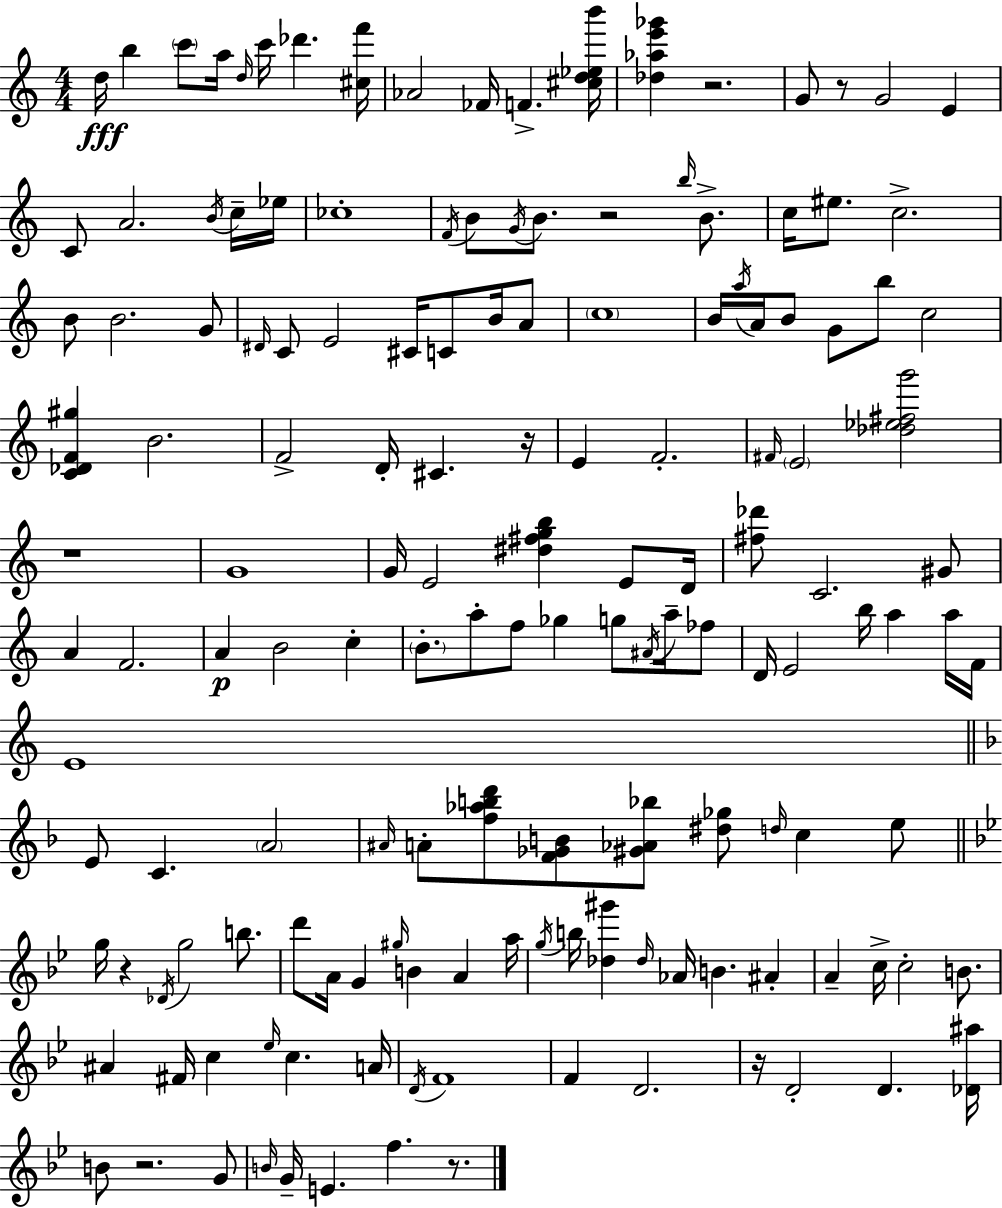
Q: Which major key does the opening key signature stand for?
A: C major